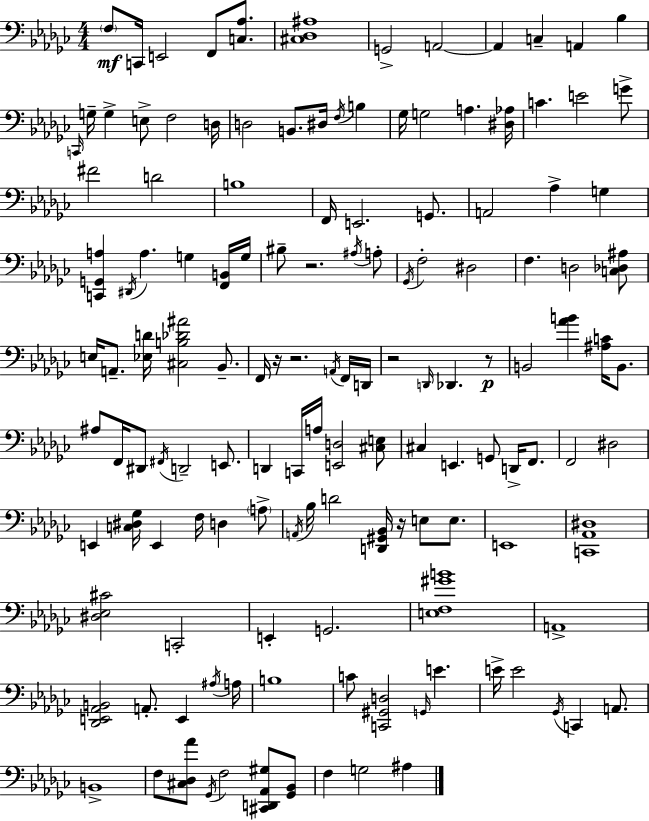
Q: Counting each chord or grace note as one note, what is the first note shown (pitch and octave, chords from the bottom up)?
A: F3